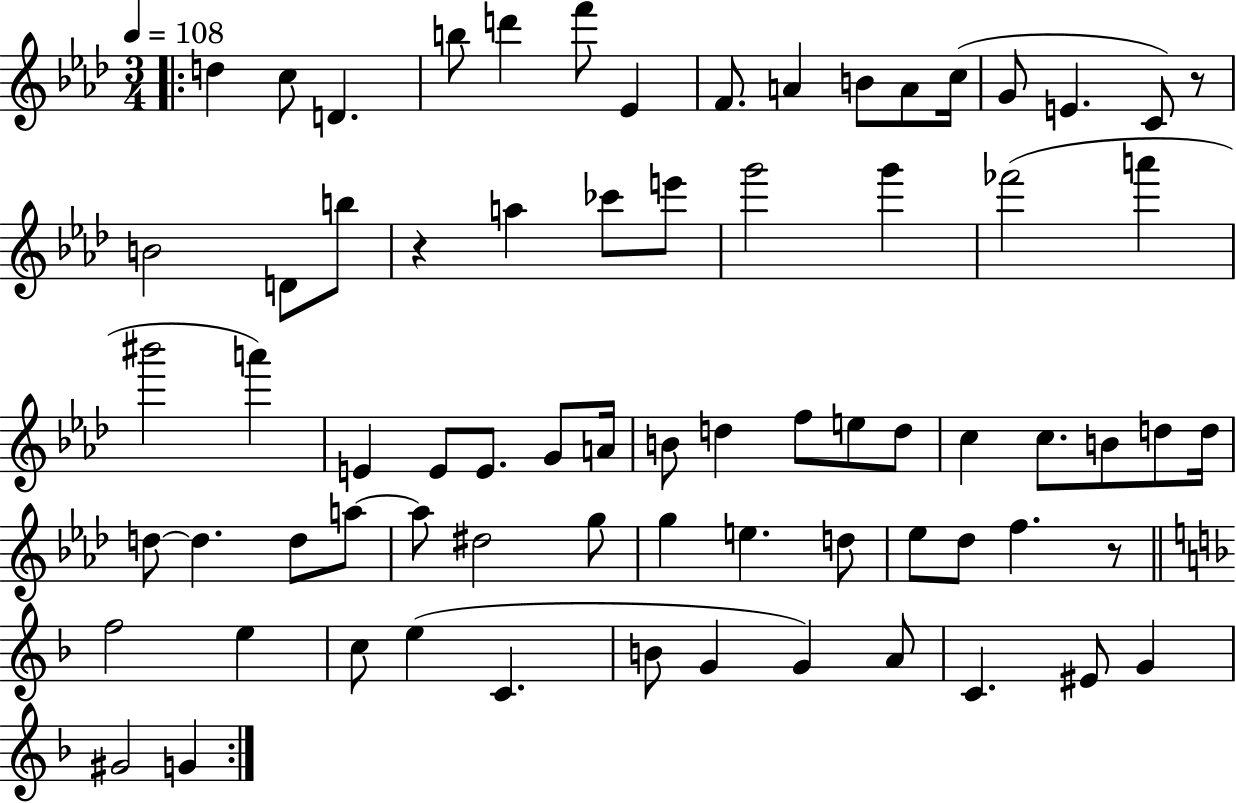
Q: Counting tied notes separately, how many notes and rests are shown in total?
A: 72